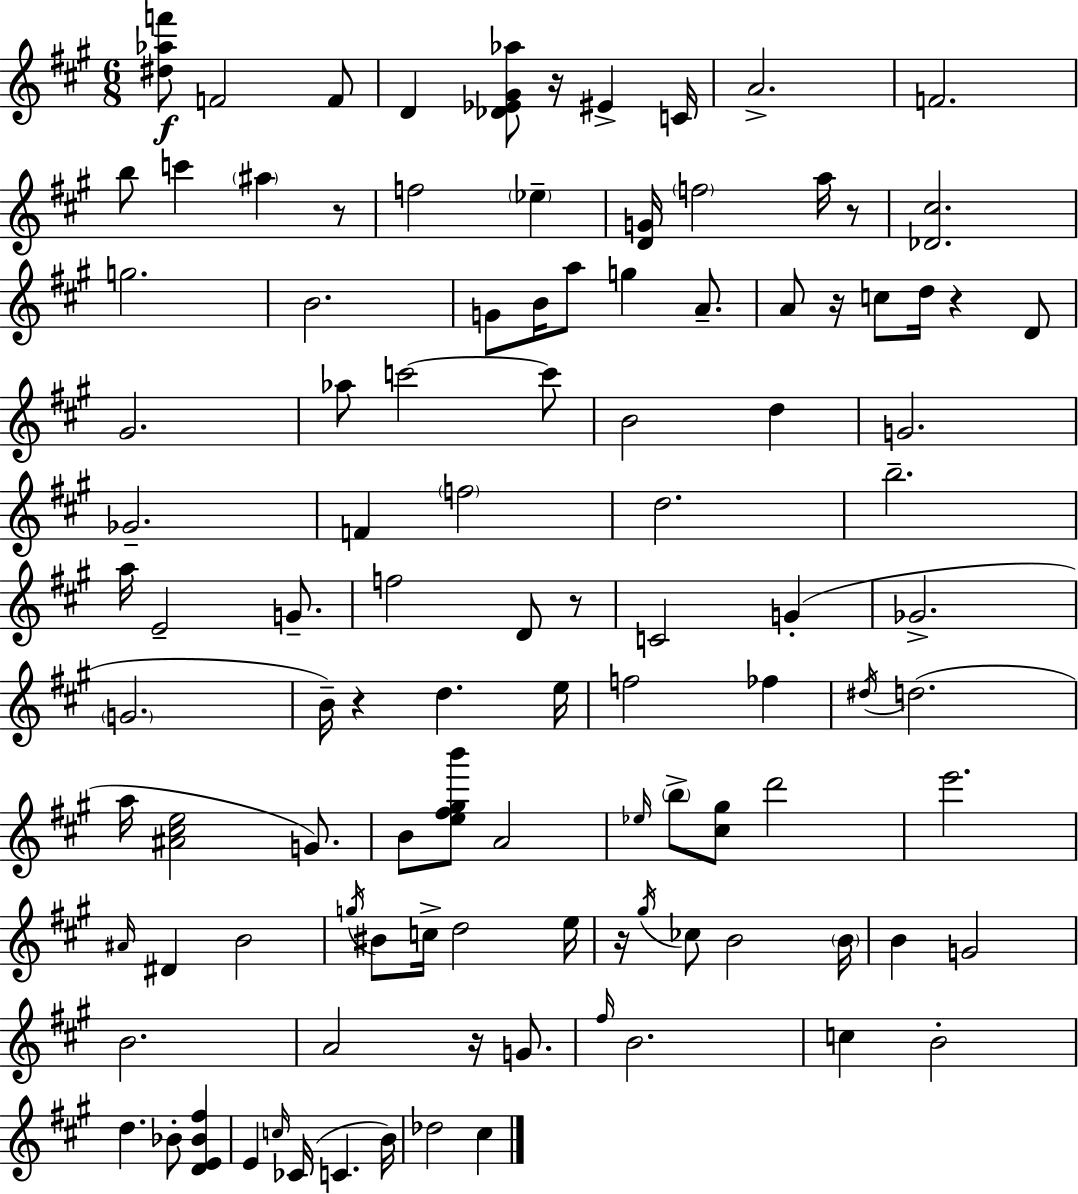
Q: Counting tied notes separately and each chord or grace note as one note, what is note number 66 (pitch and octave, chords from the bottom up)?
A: [C#5,G#5]